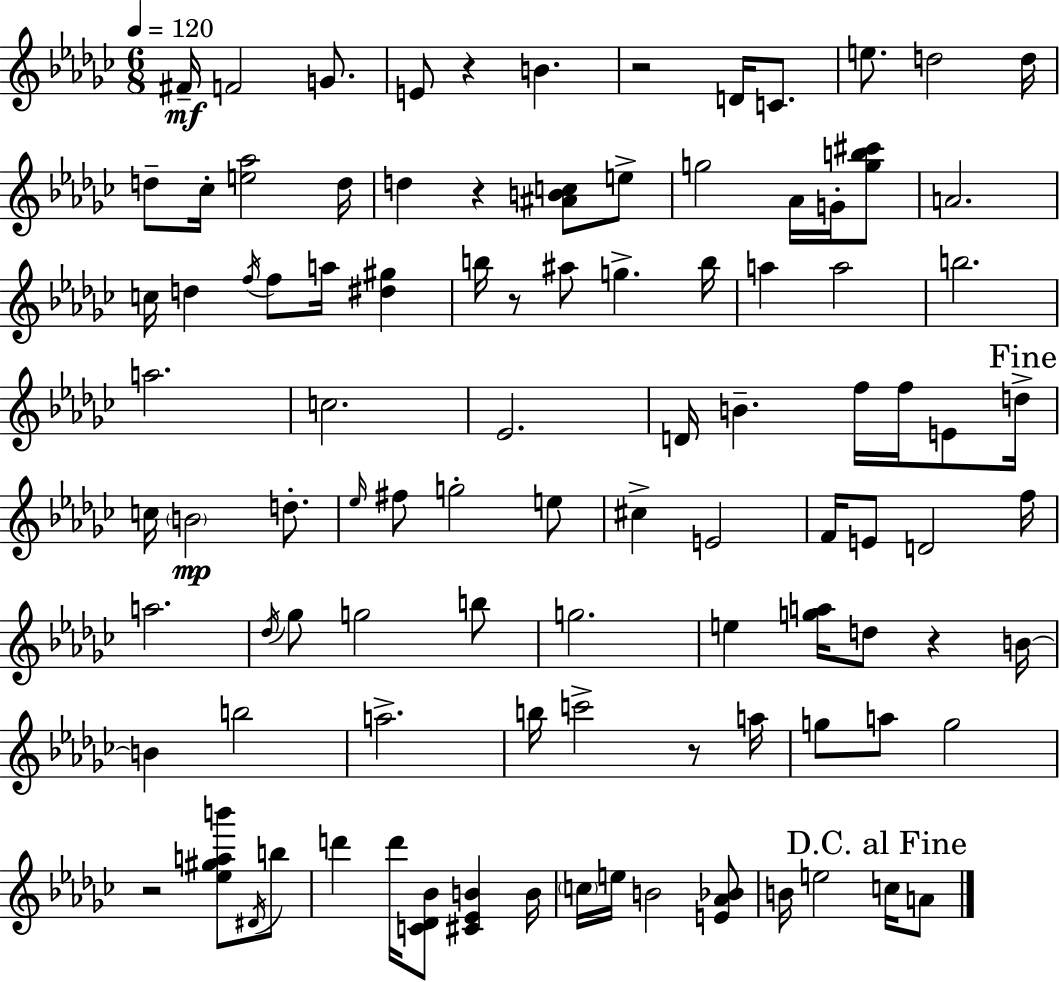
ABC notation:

X:1
T:
M:6/8
L:1/8
Q:1/4=120
K:Ebm
!mf!!tenuto!^F/2 =F4 =G3/2 | =E z2 =B3 | z4 =D/2 =C3/2 | =e3/2 =d4 =d/2 |
!tenuto!=d .c/2 [=ea]4 =d/2 | =d2 z2 [^A=B=c] !accent!=e | =g4 A/2 .=G/2 [=g=b^c'] | =A6 |
=c/2 =d2 {/f/2} f =a/2 [^d^g]2 | =b/2 z ^a !accent!=g3 =b/2 | =a2 =a4 | =b6 |
=a6 | =c6 | E6 | =D/2 !tenuto!=B3 f/2 f/2 =E !accent!=d/2 "^Fine"|
=c/2 !mp!=B4 .=d3/2 | {e/2} ^f .=g4 =e | !accent!^c2 =E4 | F/2 =E =D4 f/2 |
=a6 | {/d/2} g =g4 =b | =g6 | =e2 [=g=a]/2 =d z2 =B/2- |
=B2 =b4 | !accent!=a6 | =b/2 !accent!=c'4 z =a/2 | =g =a =g4 |
z4 [e^g=a=b'] {/^D/2} =b | =d'2 =d'/2 [=C_DB] [^CE=B]2 =B/2 | =c/2 =e/2 =B4 [=EA_B] | =B/2 =e4 =c/2 =A "^D.C. al Fine"|]